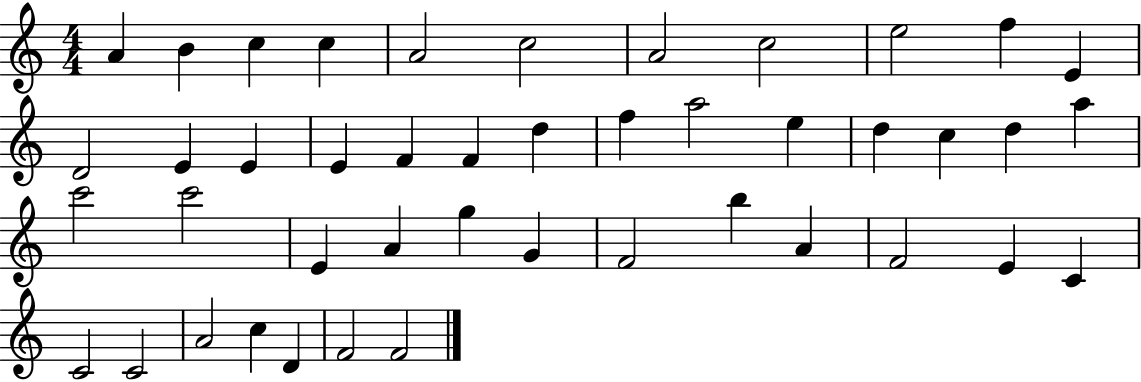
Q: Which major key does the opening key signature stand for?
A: C major